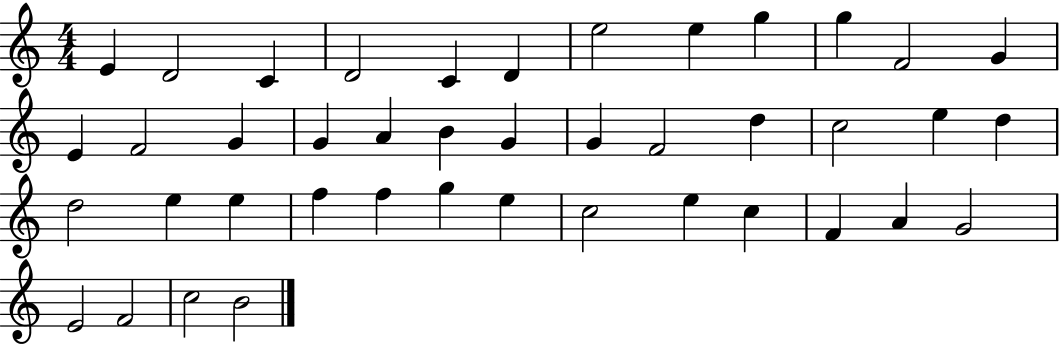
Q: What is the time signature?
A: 4/4